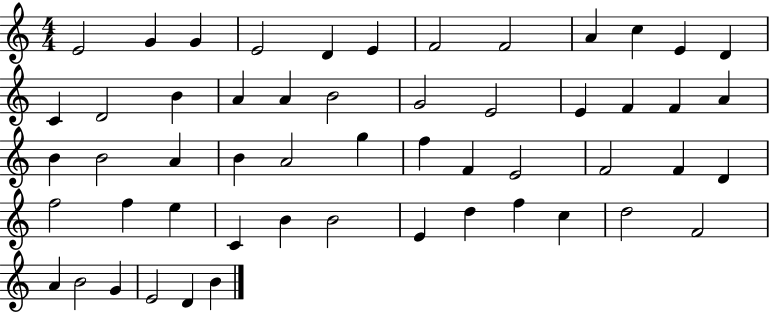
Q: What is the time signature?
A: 4/4